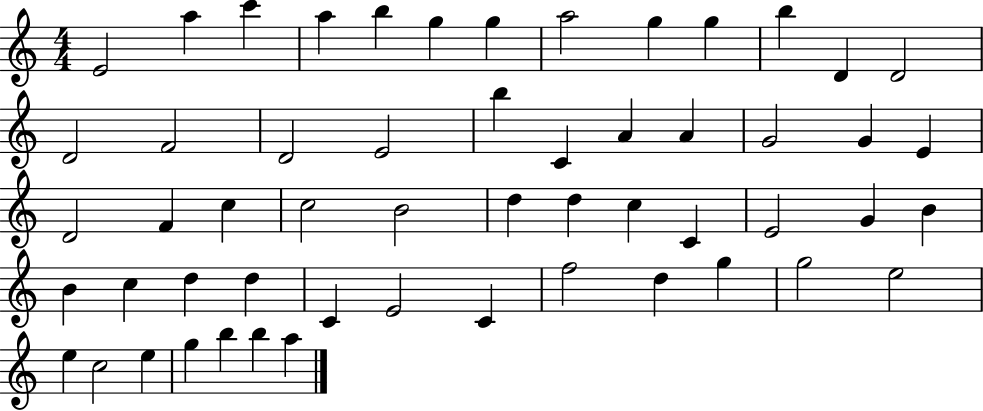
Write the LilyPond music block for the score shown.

{
  \clef treble
  \numericTimeSignature
  \time 4/4
  \key c \major
  e'2 a''4 c'''4 | a''4 b''4 g''4 g''4 | a''2 g''4 g''4 | b''4 d'4 d'2 | \break d'2 f'2 | d'2 e'2 | b''4 c'4 a'4 a'4 | g'2 g'4 e'4 | \break d'2 f'4 c''4 | c''2 b'2 | d''4 d''4 c''4 c'4 | e'2 g'4 b'4 | \break b'4 c''4 d''4 d''4 | c'4 e'2 c'4 | f''2 d''4 g''4 | g''2 e''2 | \break e''4 c''2 e''4 | g''4 b''4 b''4 a''4 | \bar "|."
}